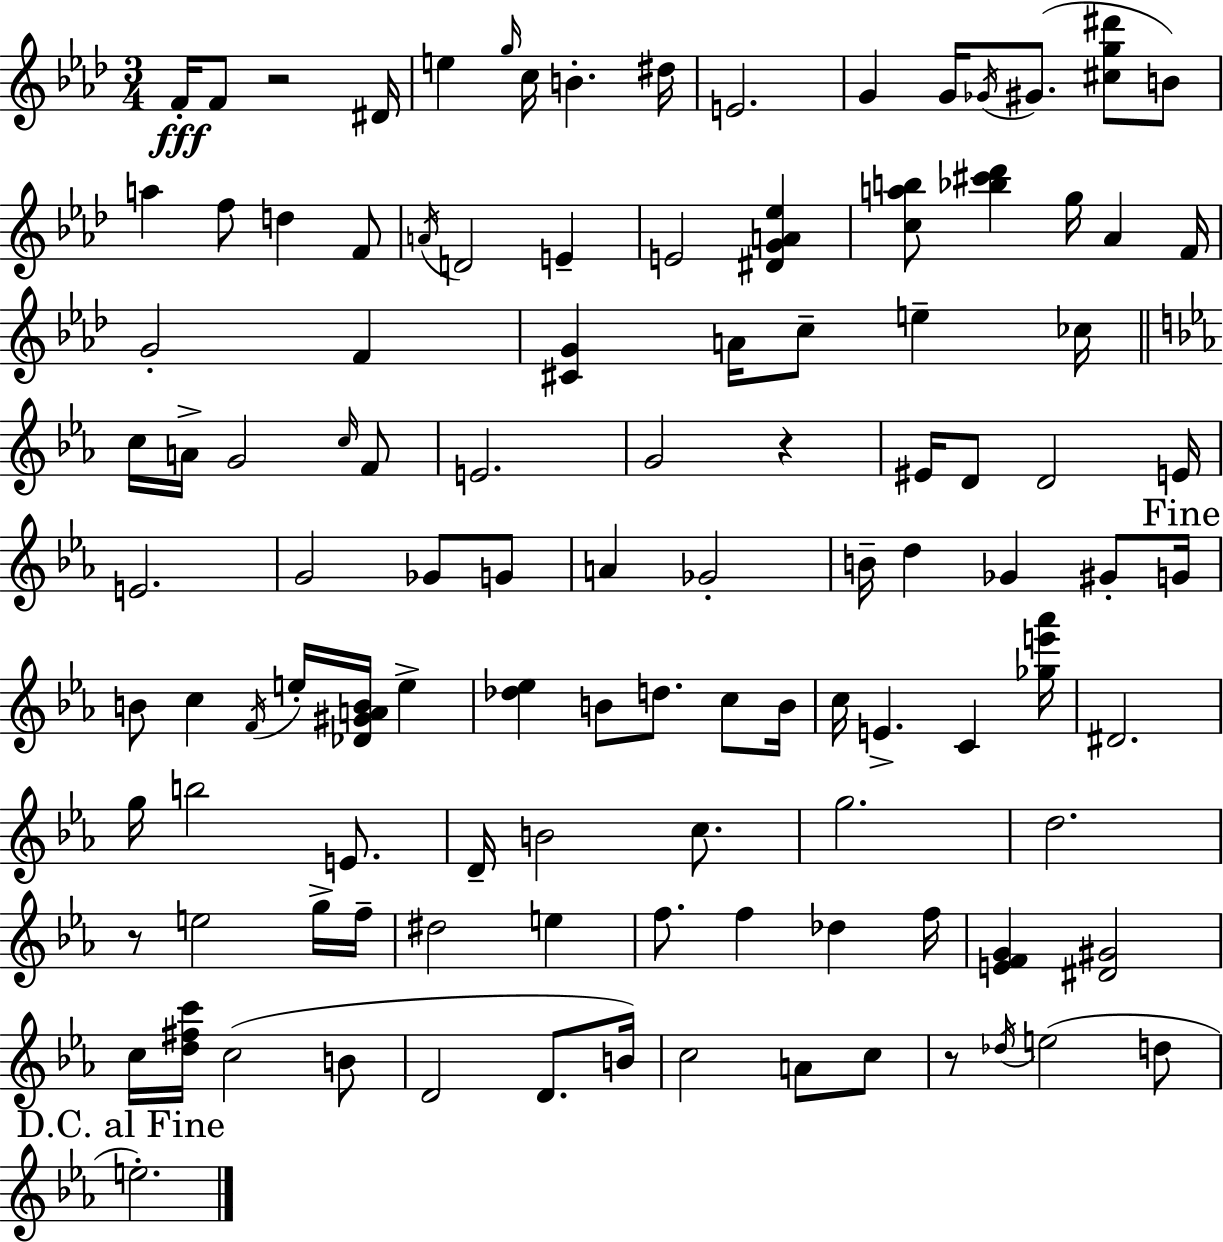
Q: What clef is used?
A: treble